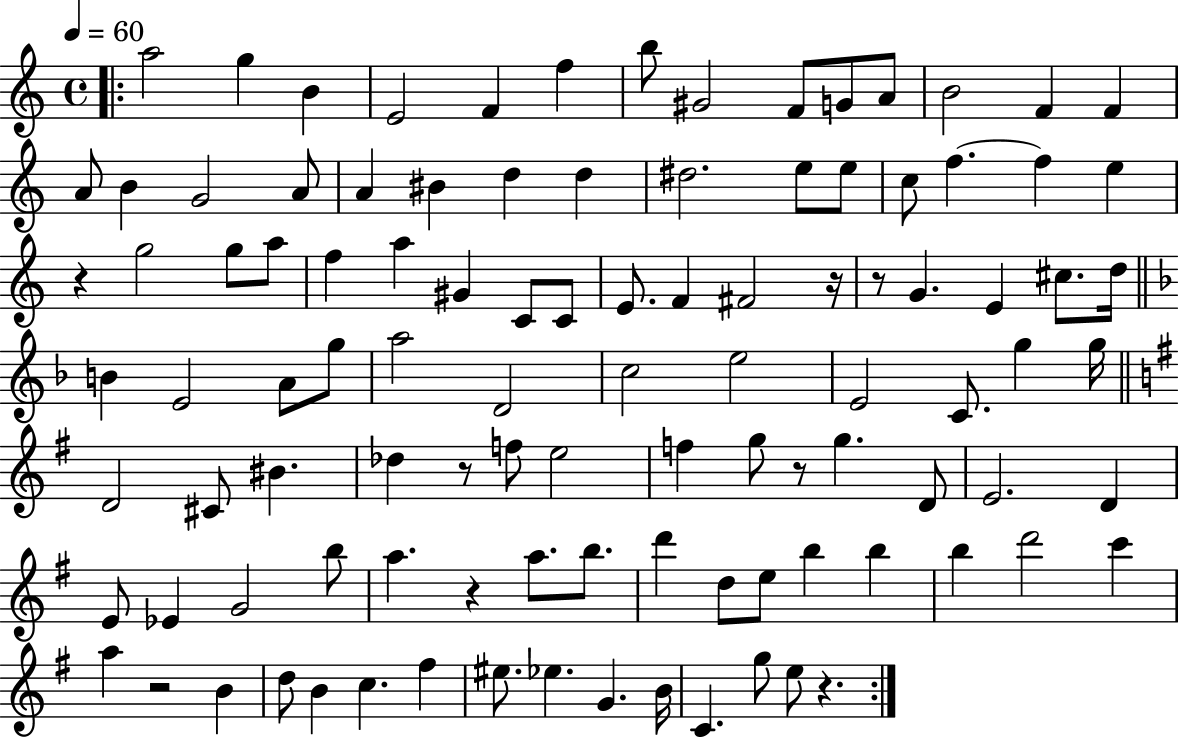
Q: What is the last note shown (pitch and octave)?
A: E5